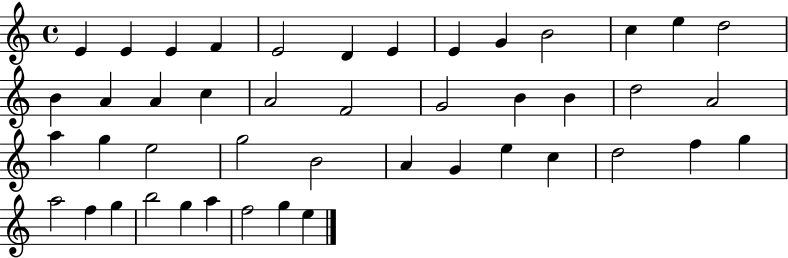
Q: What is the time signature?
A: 4/4